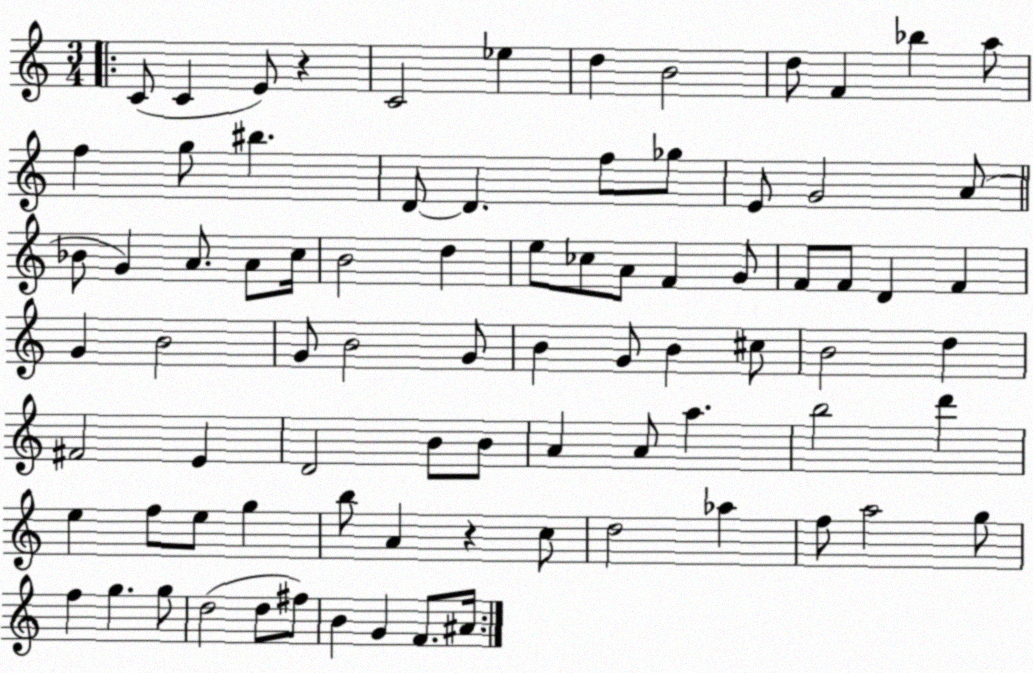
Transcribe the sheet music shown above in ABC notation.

X:1
T:
M:3/4
L:1/8
K:C
|: (C C2 E) z2 | C4 _e2 | d2 B4 | d F2 _b2 a |
f2 g ^b3 | D- D3 f _g | E G4 (A ||
K:Am
_B G2) A3/2 A c/2 | B4 d2 | e _c A F2 G | F F D2 F2 |
G2 B4 | G B4 G | B2 G B2 ^c | B4 d2 |
^F4 E2 | D4 B B | A2 A a3 | b4 d'2 |
e2 f e g2 | b A2 z2 c | d4 _a2 | f a4 g |
f2 g3 g | (d4 d ^f) | B2 G2 F3/2 ^A/2 :|